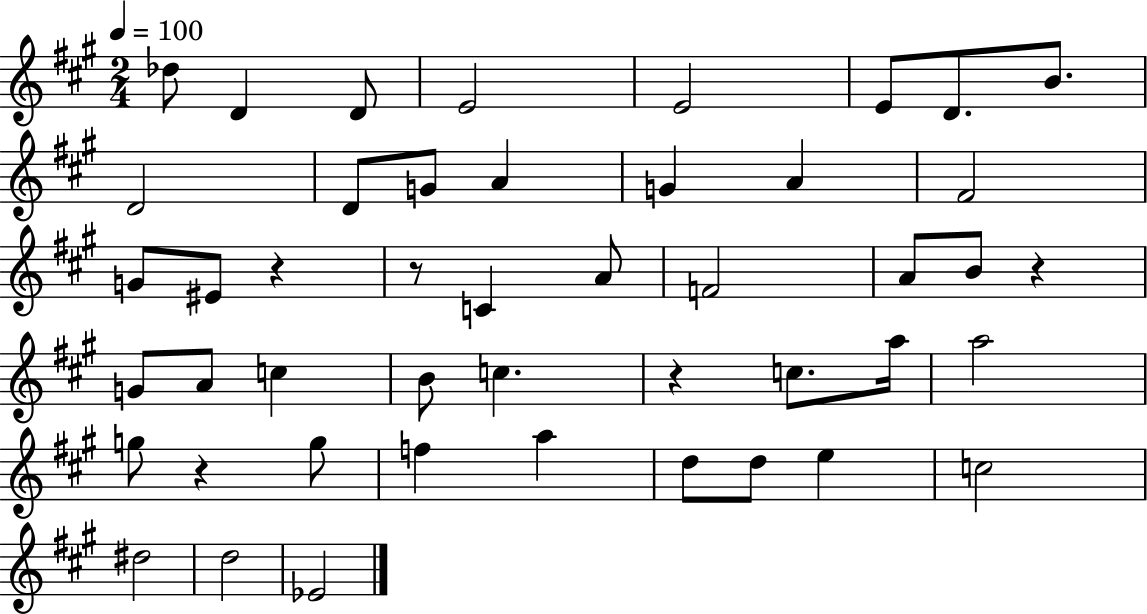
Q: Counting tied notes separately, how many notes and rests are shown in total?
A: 46